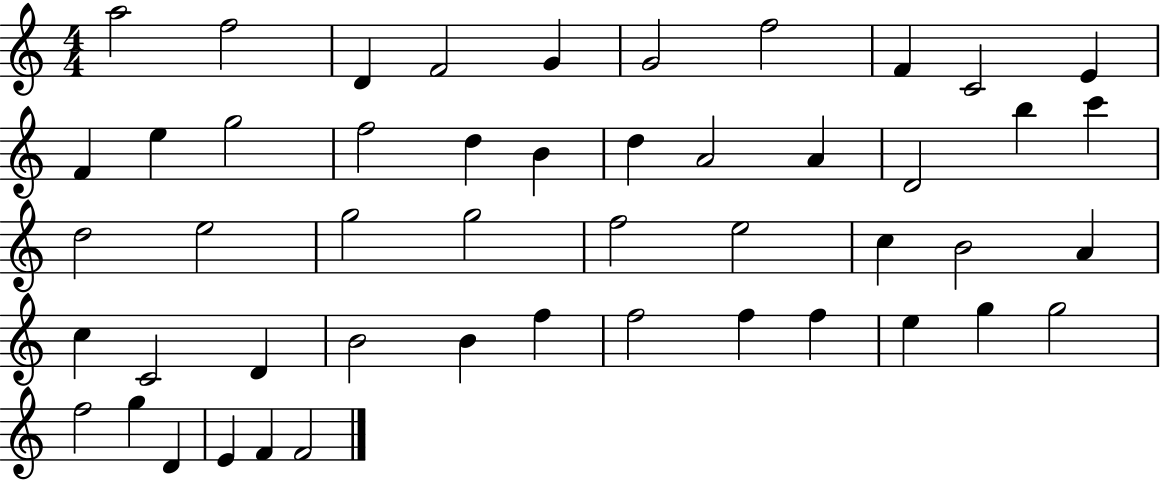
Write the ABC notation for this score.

X:1
T:
M:4/4
L:1/8
K:C
a4 f4 | D2 F4 G2 | G4 f4 | F2 C4 E2 |
F2 e2 g4 | f4 d2 B2 | d2 A4 A2 | D4 b2 c'2 |
d4 e4 | g4 g4 | f4 e4 | c2 B4 A2 |
c2 C4 D2 | B4 B2 f2 | f4 f2 f2 | e2 g2 g4 |
f4 g2 D2 | E2 F2 F4 |]